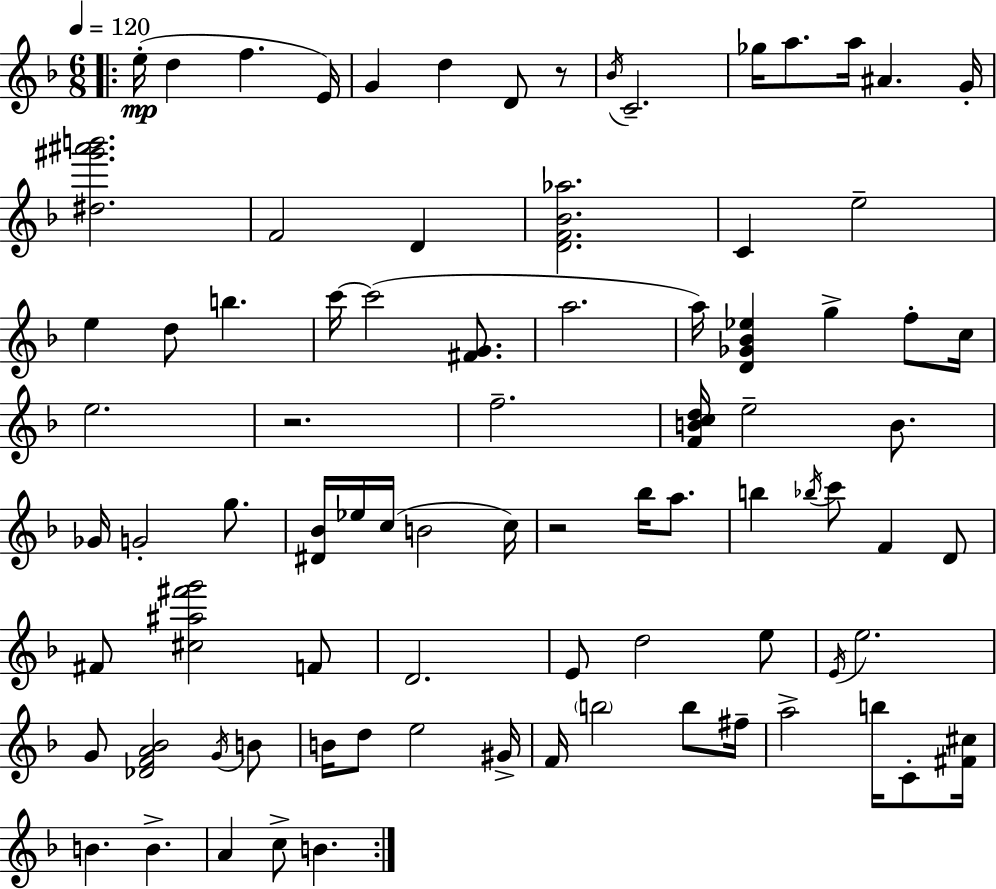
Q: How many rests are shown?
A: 3